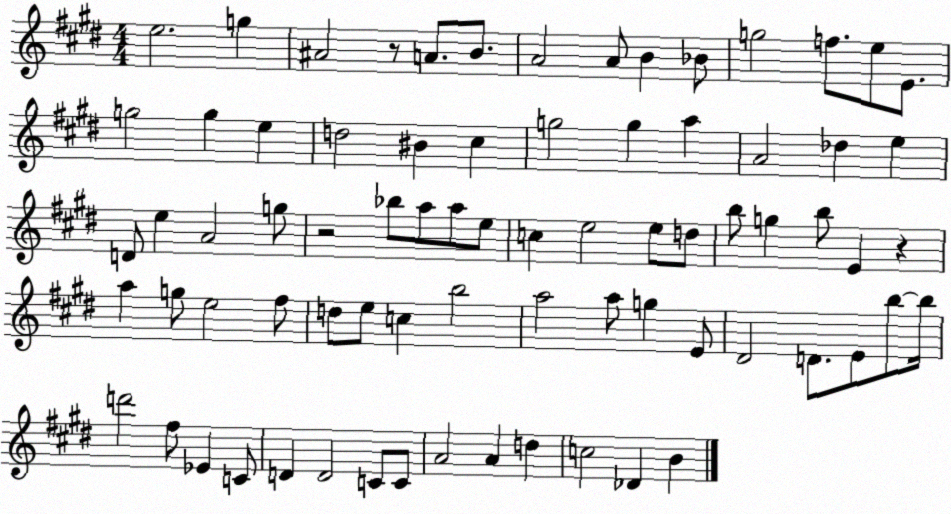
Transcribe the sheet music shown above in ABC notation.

X:1
T:
M:4/4
L:1/8
K:E
e6 =g2 | ^A4 z =A3/2 B3/2 | A4 A B2 _B | =g4 =f3/2 e E3/2 |
=g4 =g2 e2 | =d4 ^B2 c2 | =g4 =g2 a2 | A4 _d2 e2 |
=D e2 A4 =g | z4 _b a a e | =c2 e4 e =d | b =g2 b E2 z2 |
a2 =g e4 f | =d e =c2 b4 | a4 a =g2 E | D4 =D3/2 E b- b/2 |
=d'4 f _E2 =C | =D2 =D4 =C =C | A4 A2 =d2 | =c4 _D2 B2 |]